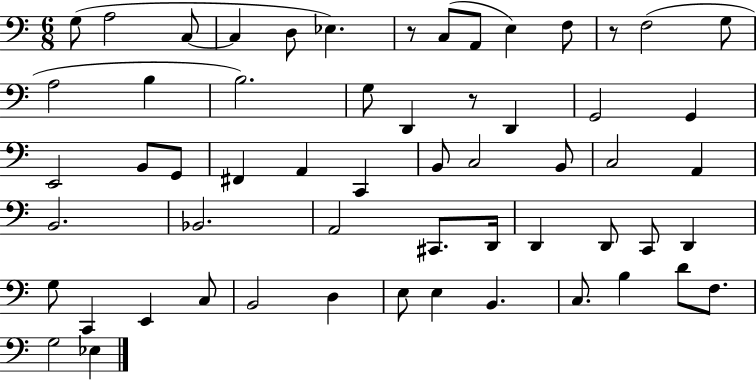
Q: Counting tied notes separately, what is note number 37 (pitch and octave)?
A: D2